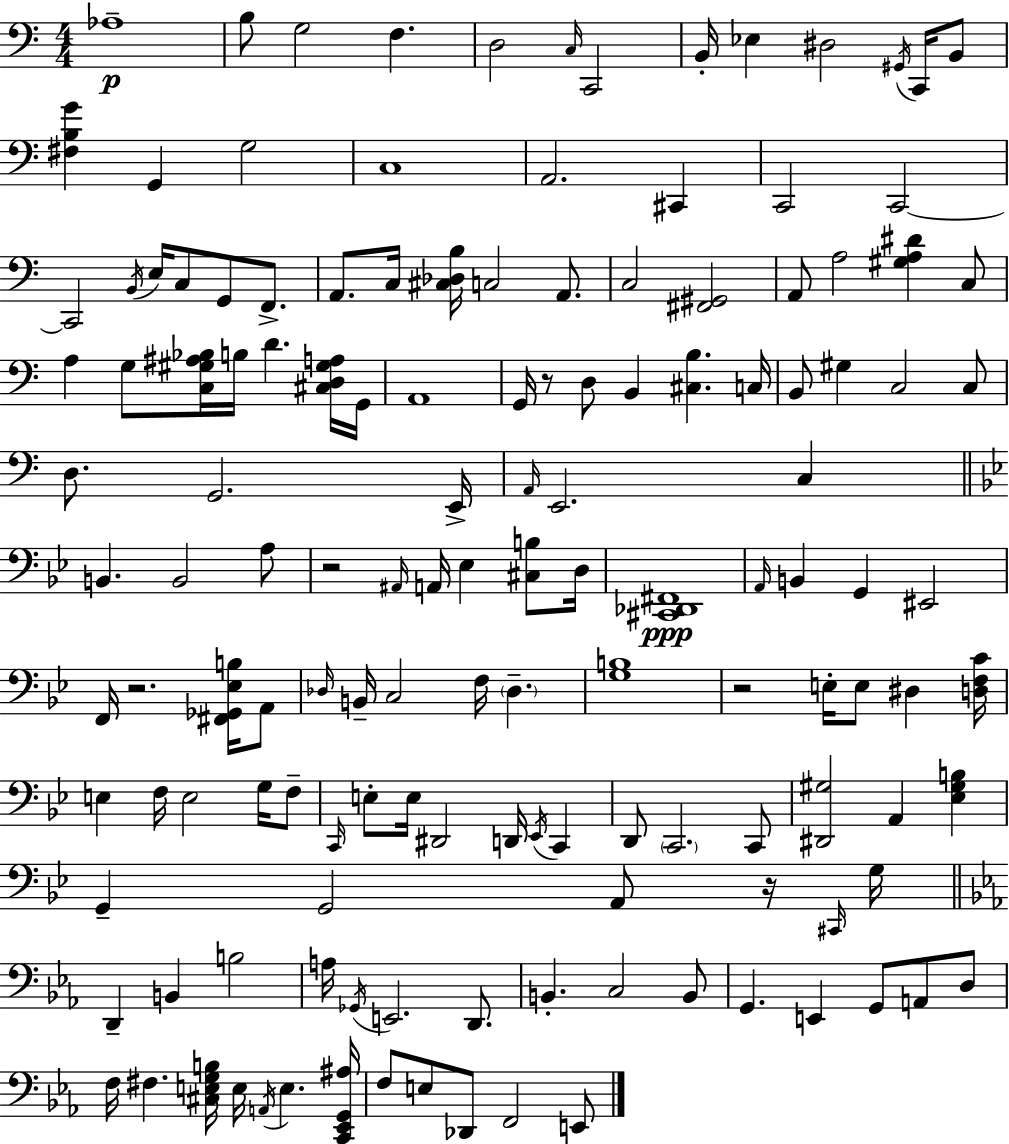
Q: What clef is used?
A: bass